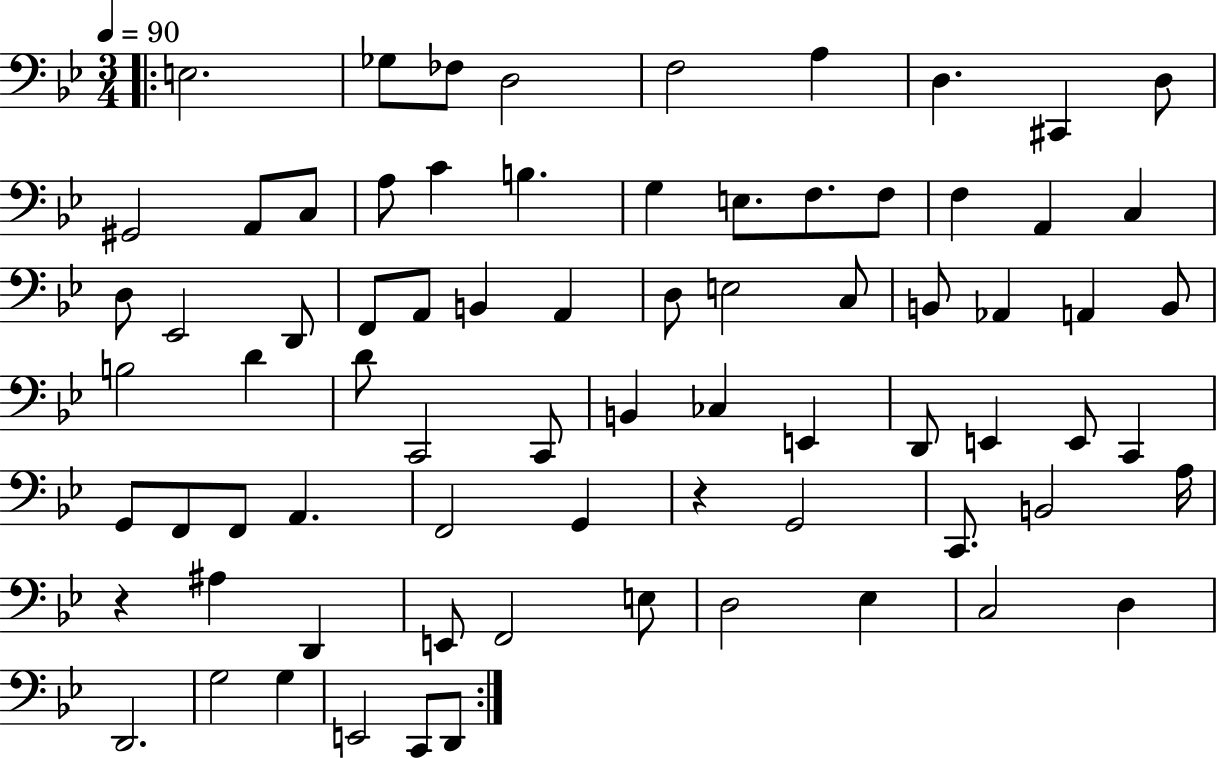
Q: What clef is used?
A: bass